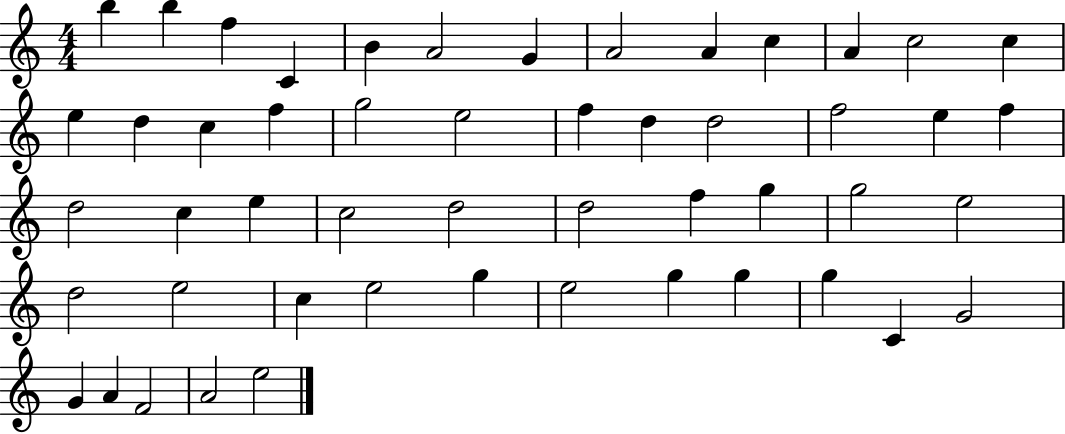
{
  \clef treble
  \numericTimeSignature
  \time 4/4
  \key c \major
  b''4 b''4 f''4 c'4 | b'4 a'2 g'4 | a'2 a'4 c''4 | a'4 c''2 c''4 | \break e''4 d''4 c''4 f''4 | g''2 e''2 | f''4 d''4 d''2 | f''2 e''4 f''4 | \break d''2 c''4 e''4 | c''2 d''2 | d''2 f''4 g''4 | g''2 e''2 | \break d''2 e''2 | c''4 e''2 g''4 | e''2 g''4 g''4 | g''4 c'4 g'2 | \break g'4 a'4 f'2 | a'2 e''2 | \bar "|."
}